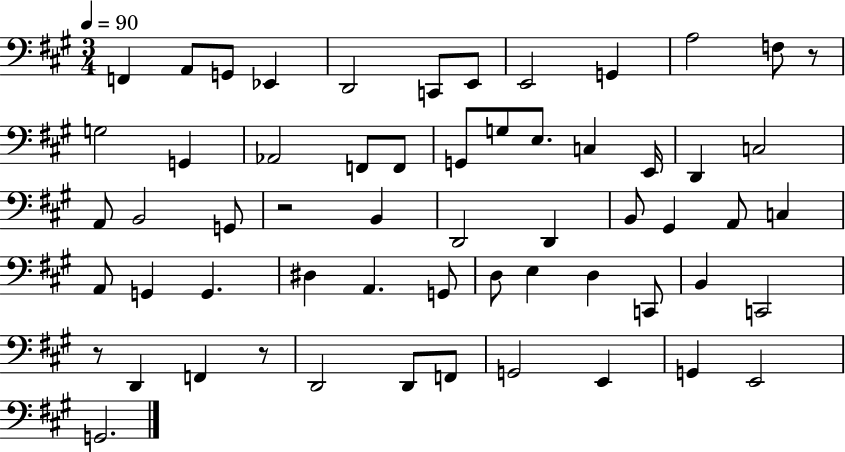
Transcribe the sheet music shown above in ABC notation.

X:1
T:
M:3/4
L:1/8
Q:1/4=90
K:A clef=bass
=F,,2 A,, =G,, _E,,2 | D,,4 =C,, E,, | E,,4 =G,,2 | A,4 =F, z |
=G,4 =G,,2 | _A,,4 =F,, =F,, | =G,, =G, E,3/2 =C,2 E,,/2 | D,,2 =C,4 |
A,, B,,4 =G,, | z4 B,,2 | D,,4 D,,2 | B,, G,,2 A,, =C,2 |
A,, =G,,2 =G,,3 | ^D,2 A,,3 =G,, | D, E,2 D,2 =C,, | B,,2 =C,,4 |
z D,,2 =F,,2 z | D,,4 D,, =F,, | =G,,4 E,,2 | =G,,2 E,,4 |
=G,,6 |]